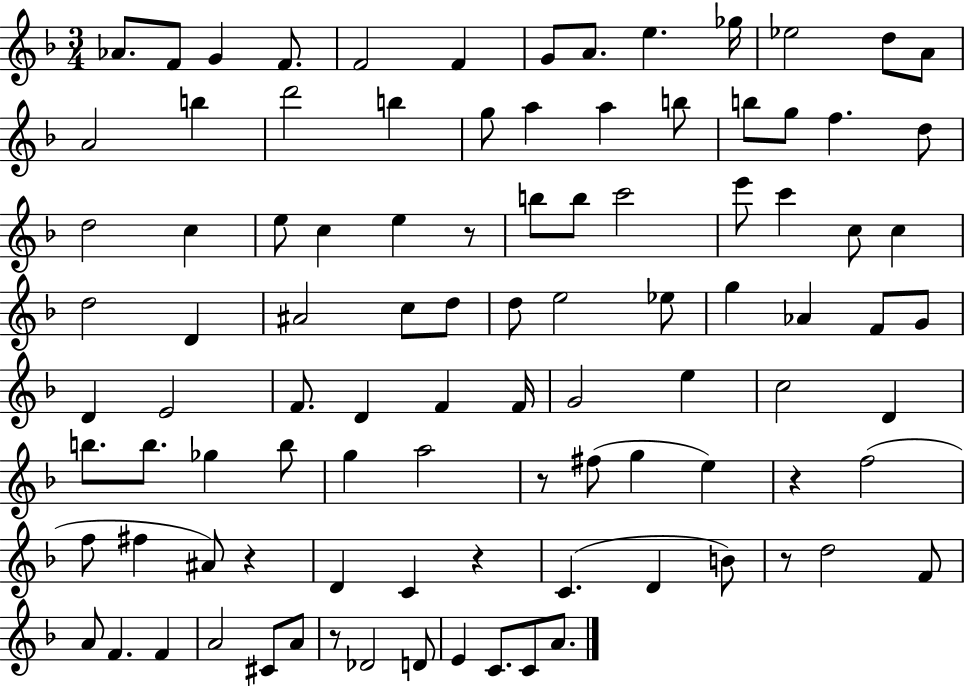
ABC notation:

X:1
T:
M:3/4
L:1/8
K:F
_A3/2 F G2 F3/2 | F4 F2 | G A3/2 e3 _g/2 | _e4 d A |
A4 =b2 | d'4 =b2 | g a2 a2 =b | =b g f3 d |
d4 c2 | e c2 e2 z | =b =b c'4 | e' c'2 c c2 |
d4 D2 | ^A4 c d | d e4 _e | g2 _A2 F G |
D2 E4 | F3/2 D2 F2 F/2 | G4 e2 | c4 D2 |
=b3/2 =b3/2 _g2 =b | g2 a4 | z (^f g2 e2) | z2 (f4 |
f ^f2 ^A) z2 | D2 C2 z2 | (C3 D2 =B) | z d4 F |
A F3 F2 | A4 ^C A | z _D4 =D | E2 C3/2 C A3/2 |]